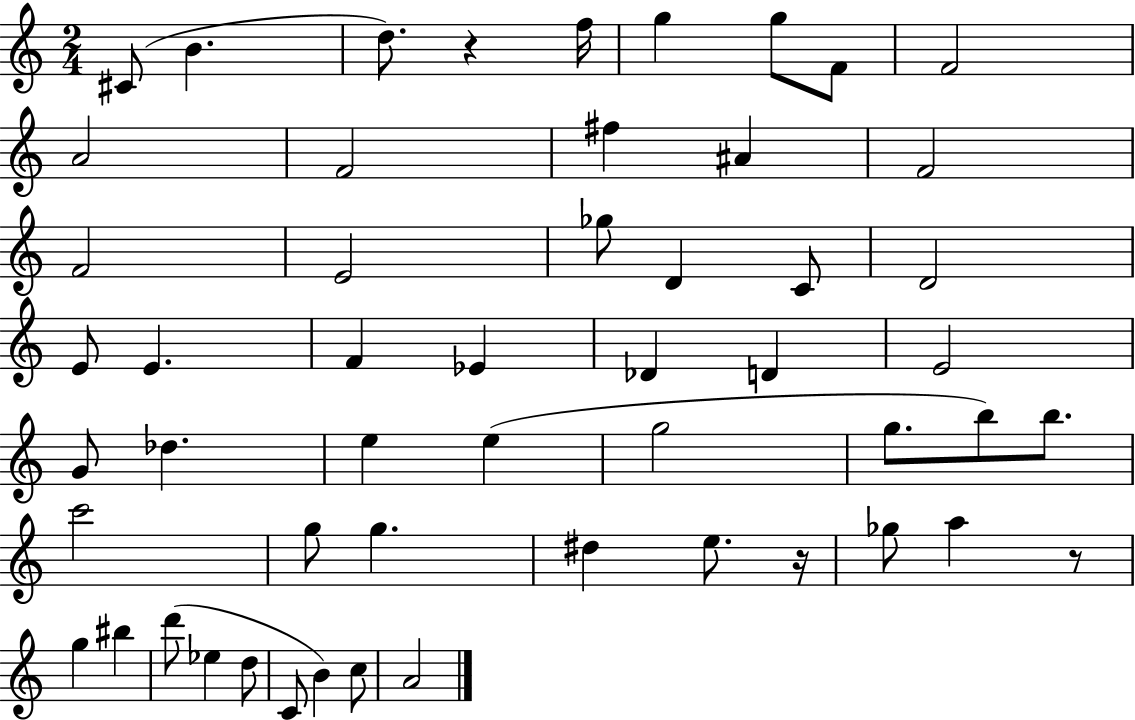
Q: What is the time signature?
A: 2/4